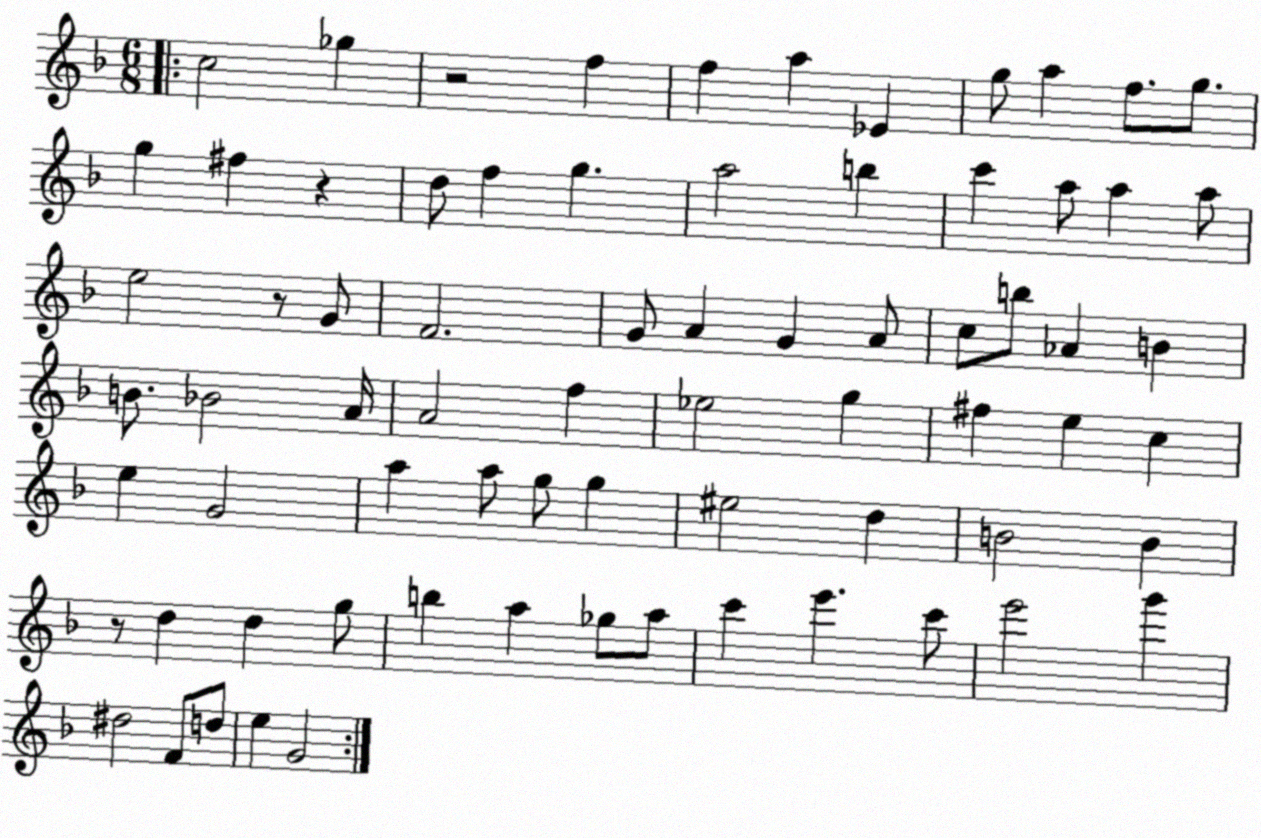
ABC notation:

X:1
T:
M:6/8
L:1/8
K:F
|: c4 _g2 | z4 f2 | f2 a2 _E2 | g a2 f3/2 g3/2 |
g2 ^f2 z2 | d f2 g3 | a4 =b2 | c'2 a a2 a |
e4 z G | F6 | G A2 G2 A | c =b _A2 =B2 |
=B3/2 _B4 A/2 | A4 f2 | _e4 g2 | ^f2 e2 c2 |
e2 G4 | a2 a g g2 | ^e4 d2 | =B4 =B2 |
z d2 d2 g | =b2 a2 _g a | c'2 e'3 c' | e'4 g'2 |
^d4 F =d | e2 G4 :|